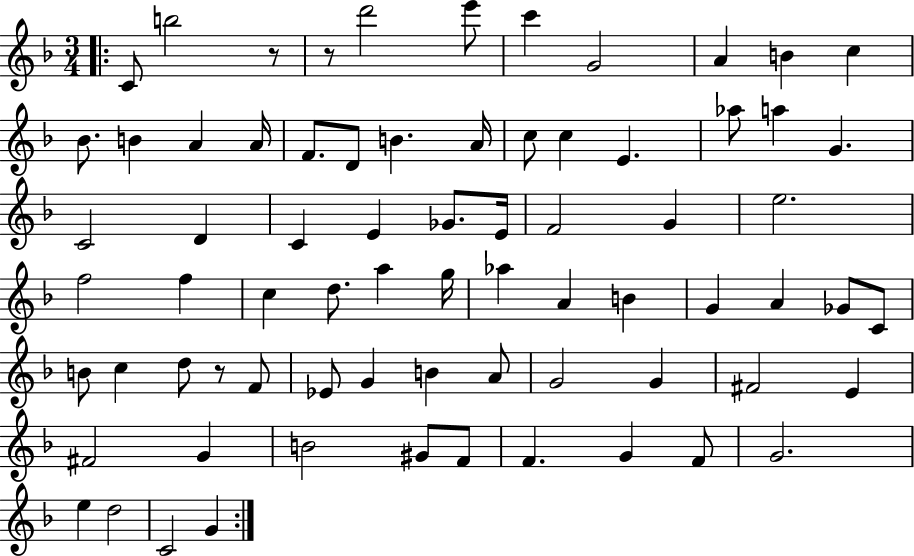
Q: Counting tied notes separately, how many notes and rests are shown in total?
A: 73